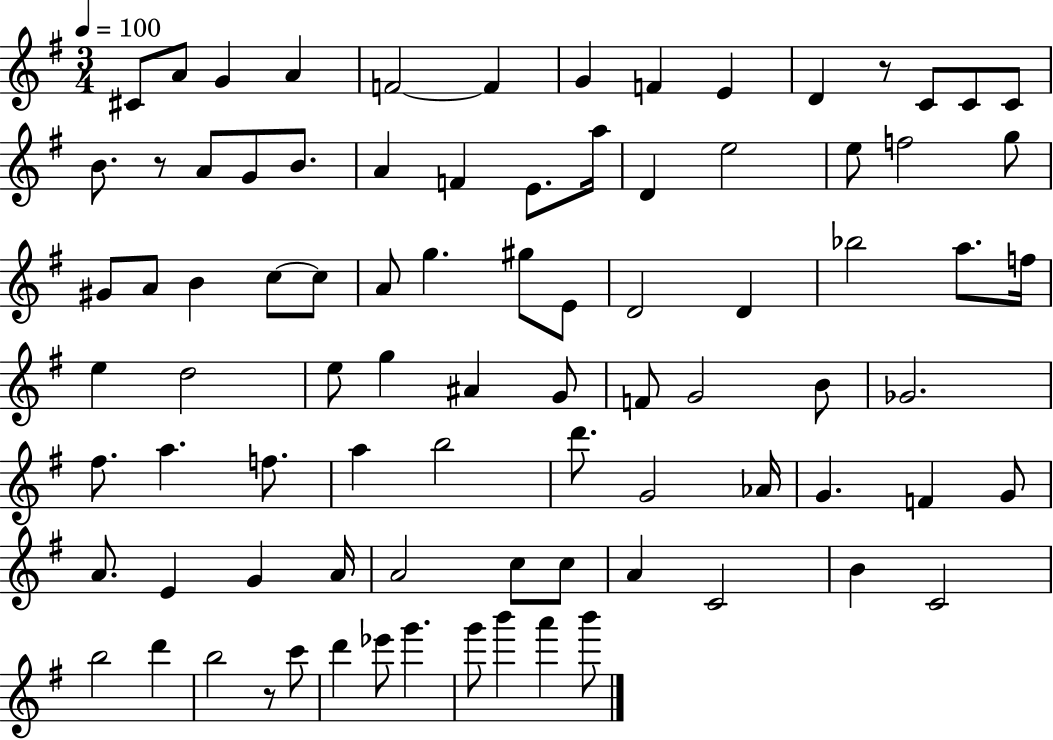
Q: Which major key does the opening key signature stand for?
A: G major